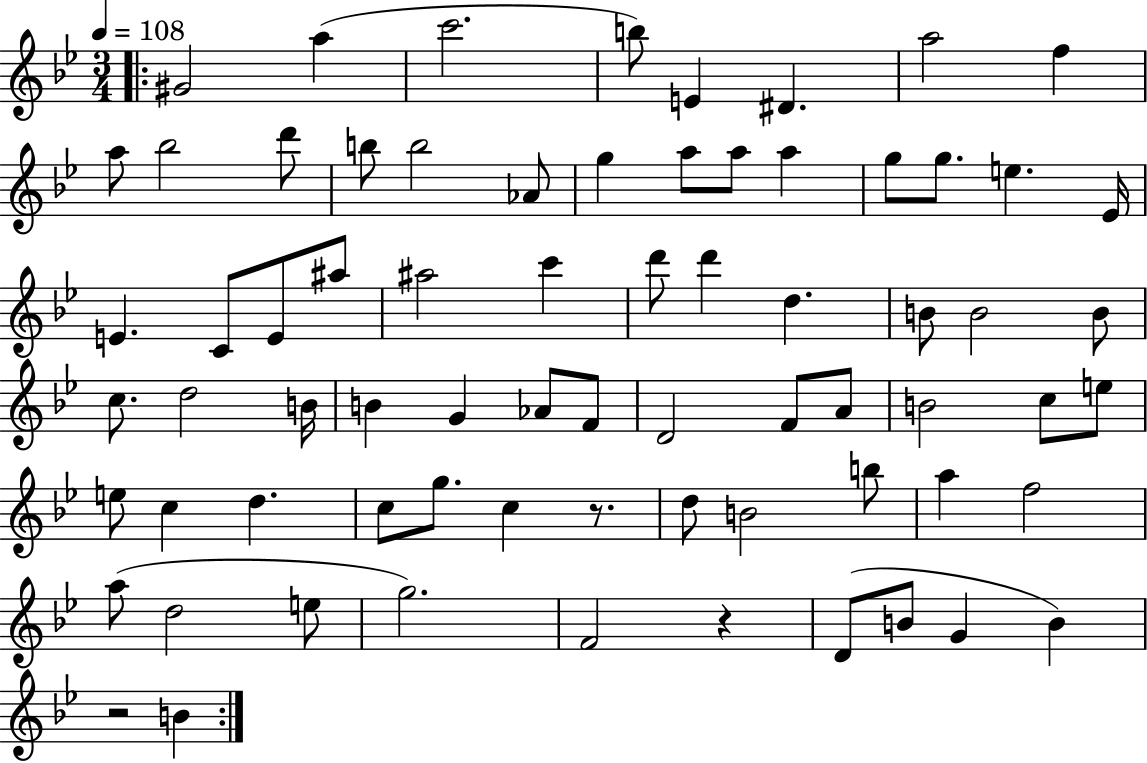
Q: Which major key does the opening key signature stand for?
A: Bb major